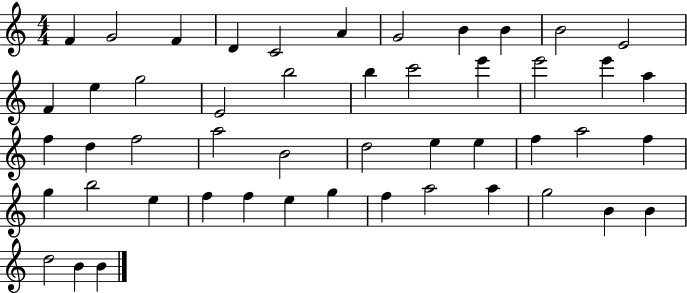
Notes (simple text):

F4/q G4/h F4/q D4/q C4/h A4/q G4/h B4/q B4/q B4/h E4/h F4/q E5/q G5/h E4/h B5/h B5/q C6/h E6/q E6/h E6/q A5/q F5/q D5/q F5/h A5/h B4/h D5/h E5/q E5/q F5/q A5/h F5/q G5/q B5/h E5/q F5/q F5/q E5/q G5/q F5/q A5/h A5/q G5/h B4/q B4/q D5/h B4/q B4/q